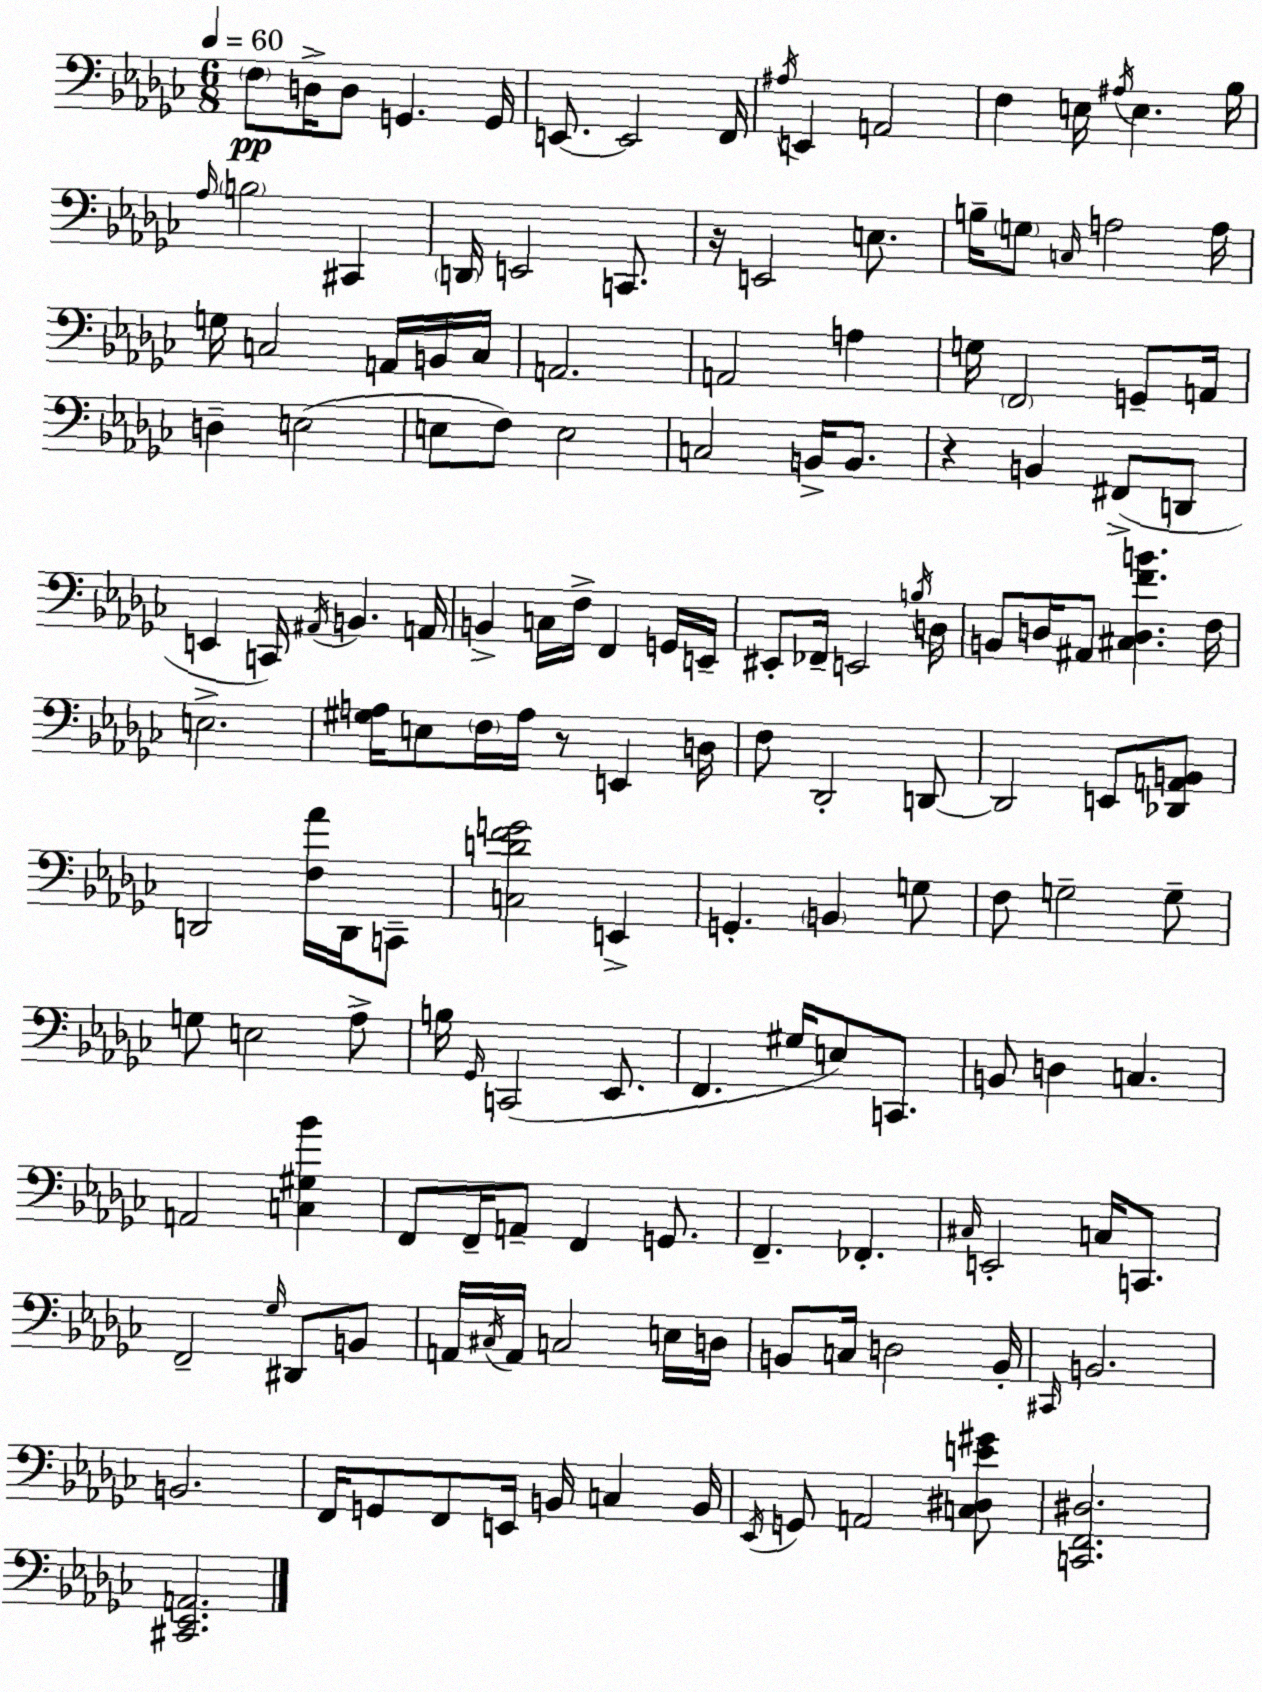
X:1
T:
M:6/8
L:1/8
Q:1/4=60
K:Ebm clef=bass
!pp!F, !accent!=D,/2 =D, =G,,3 =G,,/2 | =E,,3/2- =E,,4 F,,/2 | {/^A,/2} =E,,2 =A,,4 | F,2 =E,/2 {/^A,/2} =E,3 B,/2 |
{A,/2} =B,4 ^C,,2 | =D,,/2 =E,,4 =C,,3/2 | z/2 =E,,4 =E,3/2 | !tenuto!=B,/2 =G, {=C,/2} =A,4 =A,/2 |
=G,/2 =C,4 =A,,/2 =B,,/2 =C,/2 | =A,,6 | =A,,4 =A,2 | =G,/2 F,,4 !tenuto!=G,, =A,,/2 |
!tenuto!=D,2 (=E,4 | =E, F,) =E,4 | =C,4 !accent!=B,,/2 =B,,3/2 | z2 =B,,2 (!accent!^F,, =D,, |
=E,,2 =C,,/2) {/^A,,/2} =B,,3 =A,,/2 | !accent!=B,,2 =C,/2 !accent!F,/2 F,,2 =G,,/2 !tenuto!=E,,/2 | .^E,, !tenuto!_F,,/2 =E,,4 {/=B,/2} =D,/2 | =B,, =D,/2 ^A,, [^C,=D,F=B]3 F,/2 |
!accent!=E,6 | [^G,=A,]/2 =E, F,/2 =A,/2 z =E,,2 =D,/2 | F, .D,,4 =D,,- | =D,,4 =E,, [_D,,=A,,=B,,] |
=D,,4 [F,A]/2 =D,,/2 !tenuto!=C,, | [=C,=DF=G]4 !accent!=E,,2 | .=G,,3 =B,,2 =G, | F, !tenuto!=G,4 !tenuto!=G, |
=G, =E,4 !accent!A, | =B,/2 {G,,/2} (=C,,4 E,,3/2 | F,,3 ^G,/2 =E,) =C,,3/2 | =B,, =D,2 =C,3 |
=A,,4 [=C,^G,B]2 | F,, !tenuto!F,,/2 !tenuto!=A,, F,,2 =G,,3/2 | !tenuto!F,,3 ._F,,3 | {^C,/2} .=E,,4 =C,/2 =C,,3/2 |
!tenuto!F,,4 {G,/2} ^D,, =B,, | =A,,/2 {/^C,/2} =A,,/2 =C,4 =E,/2 =D,/2 | =B,, =C,/2 =D,4 .=B,,/2 | {^C,,/2} =B,,6 |
=B,,6 | F,,/2 =G,, F,, =E,,/2 =B,,/2 =C,2 =B,,/2 | {/E,,/2} =G,, =A,,4 [=C,^D,=E^G] | [=C,,F,,^D,]6 |
[^C,,E,,=A,,]6 |]